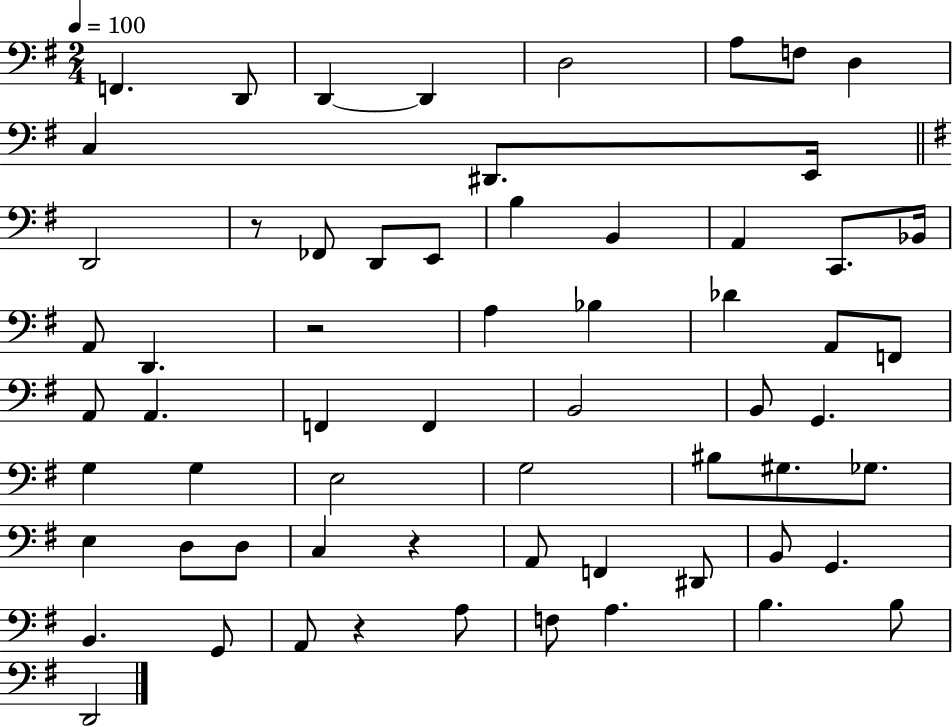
F2/q. D2/e D2/q D2/q D3/h A3/e F3/e D3/q C3/q D#2/e. E2/s D2/h R/e Fb2/e D2/e E2/e B3/q B2/q A2/q C2/e. Bb2/s A2/e D2/q. R/h A3/q Bb3/q Db4/q A2/e F2/e A2/e A2/q. F2/q F2/q B2/h B2/e G2/q. G3/q G3/q E3/h G3/h B#3/e G#3/e. Gb3/e. E3/q D3/e D3/e C3/q R/q A2/e F2/q D#2/e B2/e G2/q. B2/q. G2/e A2/e R/q A3/e F3/e A3/q. B3/q. B3/e D2/h